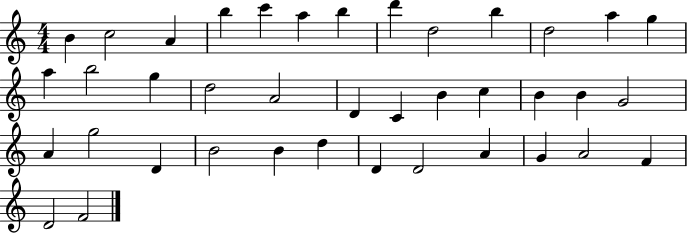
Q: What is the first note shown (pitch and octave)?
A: B4